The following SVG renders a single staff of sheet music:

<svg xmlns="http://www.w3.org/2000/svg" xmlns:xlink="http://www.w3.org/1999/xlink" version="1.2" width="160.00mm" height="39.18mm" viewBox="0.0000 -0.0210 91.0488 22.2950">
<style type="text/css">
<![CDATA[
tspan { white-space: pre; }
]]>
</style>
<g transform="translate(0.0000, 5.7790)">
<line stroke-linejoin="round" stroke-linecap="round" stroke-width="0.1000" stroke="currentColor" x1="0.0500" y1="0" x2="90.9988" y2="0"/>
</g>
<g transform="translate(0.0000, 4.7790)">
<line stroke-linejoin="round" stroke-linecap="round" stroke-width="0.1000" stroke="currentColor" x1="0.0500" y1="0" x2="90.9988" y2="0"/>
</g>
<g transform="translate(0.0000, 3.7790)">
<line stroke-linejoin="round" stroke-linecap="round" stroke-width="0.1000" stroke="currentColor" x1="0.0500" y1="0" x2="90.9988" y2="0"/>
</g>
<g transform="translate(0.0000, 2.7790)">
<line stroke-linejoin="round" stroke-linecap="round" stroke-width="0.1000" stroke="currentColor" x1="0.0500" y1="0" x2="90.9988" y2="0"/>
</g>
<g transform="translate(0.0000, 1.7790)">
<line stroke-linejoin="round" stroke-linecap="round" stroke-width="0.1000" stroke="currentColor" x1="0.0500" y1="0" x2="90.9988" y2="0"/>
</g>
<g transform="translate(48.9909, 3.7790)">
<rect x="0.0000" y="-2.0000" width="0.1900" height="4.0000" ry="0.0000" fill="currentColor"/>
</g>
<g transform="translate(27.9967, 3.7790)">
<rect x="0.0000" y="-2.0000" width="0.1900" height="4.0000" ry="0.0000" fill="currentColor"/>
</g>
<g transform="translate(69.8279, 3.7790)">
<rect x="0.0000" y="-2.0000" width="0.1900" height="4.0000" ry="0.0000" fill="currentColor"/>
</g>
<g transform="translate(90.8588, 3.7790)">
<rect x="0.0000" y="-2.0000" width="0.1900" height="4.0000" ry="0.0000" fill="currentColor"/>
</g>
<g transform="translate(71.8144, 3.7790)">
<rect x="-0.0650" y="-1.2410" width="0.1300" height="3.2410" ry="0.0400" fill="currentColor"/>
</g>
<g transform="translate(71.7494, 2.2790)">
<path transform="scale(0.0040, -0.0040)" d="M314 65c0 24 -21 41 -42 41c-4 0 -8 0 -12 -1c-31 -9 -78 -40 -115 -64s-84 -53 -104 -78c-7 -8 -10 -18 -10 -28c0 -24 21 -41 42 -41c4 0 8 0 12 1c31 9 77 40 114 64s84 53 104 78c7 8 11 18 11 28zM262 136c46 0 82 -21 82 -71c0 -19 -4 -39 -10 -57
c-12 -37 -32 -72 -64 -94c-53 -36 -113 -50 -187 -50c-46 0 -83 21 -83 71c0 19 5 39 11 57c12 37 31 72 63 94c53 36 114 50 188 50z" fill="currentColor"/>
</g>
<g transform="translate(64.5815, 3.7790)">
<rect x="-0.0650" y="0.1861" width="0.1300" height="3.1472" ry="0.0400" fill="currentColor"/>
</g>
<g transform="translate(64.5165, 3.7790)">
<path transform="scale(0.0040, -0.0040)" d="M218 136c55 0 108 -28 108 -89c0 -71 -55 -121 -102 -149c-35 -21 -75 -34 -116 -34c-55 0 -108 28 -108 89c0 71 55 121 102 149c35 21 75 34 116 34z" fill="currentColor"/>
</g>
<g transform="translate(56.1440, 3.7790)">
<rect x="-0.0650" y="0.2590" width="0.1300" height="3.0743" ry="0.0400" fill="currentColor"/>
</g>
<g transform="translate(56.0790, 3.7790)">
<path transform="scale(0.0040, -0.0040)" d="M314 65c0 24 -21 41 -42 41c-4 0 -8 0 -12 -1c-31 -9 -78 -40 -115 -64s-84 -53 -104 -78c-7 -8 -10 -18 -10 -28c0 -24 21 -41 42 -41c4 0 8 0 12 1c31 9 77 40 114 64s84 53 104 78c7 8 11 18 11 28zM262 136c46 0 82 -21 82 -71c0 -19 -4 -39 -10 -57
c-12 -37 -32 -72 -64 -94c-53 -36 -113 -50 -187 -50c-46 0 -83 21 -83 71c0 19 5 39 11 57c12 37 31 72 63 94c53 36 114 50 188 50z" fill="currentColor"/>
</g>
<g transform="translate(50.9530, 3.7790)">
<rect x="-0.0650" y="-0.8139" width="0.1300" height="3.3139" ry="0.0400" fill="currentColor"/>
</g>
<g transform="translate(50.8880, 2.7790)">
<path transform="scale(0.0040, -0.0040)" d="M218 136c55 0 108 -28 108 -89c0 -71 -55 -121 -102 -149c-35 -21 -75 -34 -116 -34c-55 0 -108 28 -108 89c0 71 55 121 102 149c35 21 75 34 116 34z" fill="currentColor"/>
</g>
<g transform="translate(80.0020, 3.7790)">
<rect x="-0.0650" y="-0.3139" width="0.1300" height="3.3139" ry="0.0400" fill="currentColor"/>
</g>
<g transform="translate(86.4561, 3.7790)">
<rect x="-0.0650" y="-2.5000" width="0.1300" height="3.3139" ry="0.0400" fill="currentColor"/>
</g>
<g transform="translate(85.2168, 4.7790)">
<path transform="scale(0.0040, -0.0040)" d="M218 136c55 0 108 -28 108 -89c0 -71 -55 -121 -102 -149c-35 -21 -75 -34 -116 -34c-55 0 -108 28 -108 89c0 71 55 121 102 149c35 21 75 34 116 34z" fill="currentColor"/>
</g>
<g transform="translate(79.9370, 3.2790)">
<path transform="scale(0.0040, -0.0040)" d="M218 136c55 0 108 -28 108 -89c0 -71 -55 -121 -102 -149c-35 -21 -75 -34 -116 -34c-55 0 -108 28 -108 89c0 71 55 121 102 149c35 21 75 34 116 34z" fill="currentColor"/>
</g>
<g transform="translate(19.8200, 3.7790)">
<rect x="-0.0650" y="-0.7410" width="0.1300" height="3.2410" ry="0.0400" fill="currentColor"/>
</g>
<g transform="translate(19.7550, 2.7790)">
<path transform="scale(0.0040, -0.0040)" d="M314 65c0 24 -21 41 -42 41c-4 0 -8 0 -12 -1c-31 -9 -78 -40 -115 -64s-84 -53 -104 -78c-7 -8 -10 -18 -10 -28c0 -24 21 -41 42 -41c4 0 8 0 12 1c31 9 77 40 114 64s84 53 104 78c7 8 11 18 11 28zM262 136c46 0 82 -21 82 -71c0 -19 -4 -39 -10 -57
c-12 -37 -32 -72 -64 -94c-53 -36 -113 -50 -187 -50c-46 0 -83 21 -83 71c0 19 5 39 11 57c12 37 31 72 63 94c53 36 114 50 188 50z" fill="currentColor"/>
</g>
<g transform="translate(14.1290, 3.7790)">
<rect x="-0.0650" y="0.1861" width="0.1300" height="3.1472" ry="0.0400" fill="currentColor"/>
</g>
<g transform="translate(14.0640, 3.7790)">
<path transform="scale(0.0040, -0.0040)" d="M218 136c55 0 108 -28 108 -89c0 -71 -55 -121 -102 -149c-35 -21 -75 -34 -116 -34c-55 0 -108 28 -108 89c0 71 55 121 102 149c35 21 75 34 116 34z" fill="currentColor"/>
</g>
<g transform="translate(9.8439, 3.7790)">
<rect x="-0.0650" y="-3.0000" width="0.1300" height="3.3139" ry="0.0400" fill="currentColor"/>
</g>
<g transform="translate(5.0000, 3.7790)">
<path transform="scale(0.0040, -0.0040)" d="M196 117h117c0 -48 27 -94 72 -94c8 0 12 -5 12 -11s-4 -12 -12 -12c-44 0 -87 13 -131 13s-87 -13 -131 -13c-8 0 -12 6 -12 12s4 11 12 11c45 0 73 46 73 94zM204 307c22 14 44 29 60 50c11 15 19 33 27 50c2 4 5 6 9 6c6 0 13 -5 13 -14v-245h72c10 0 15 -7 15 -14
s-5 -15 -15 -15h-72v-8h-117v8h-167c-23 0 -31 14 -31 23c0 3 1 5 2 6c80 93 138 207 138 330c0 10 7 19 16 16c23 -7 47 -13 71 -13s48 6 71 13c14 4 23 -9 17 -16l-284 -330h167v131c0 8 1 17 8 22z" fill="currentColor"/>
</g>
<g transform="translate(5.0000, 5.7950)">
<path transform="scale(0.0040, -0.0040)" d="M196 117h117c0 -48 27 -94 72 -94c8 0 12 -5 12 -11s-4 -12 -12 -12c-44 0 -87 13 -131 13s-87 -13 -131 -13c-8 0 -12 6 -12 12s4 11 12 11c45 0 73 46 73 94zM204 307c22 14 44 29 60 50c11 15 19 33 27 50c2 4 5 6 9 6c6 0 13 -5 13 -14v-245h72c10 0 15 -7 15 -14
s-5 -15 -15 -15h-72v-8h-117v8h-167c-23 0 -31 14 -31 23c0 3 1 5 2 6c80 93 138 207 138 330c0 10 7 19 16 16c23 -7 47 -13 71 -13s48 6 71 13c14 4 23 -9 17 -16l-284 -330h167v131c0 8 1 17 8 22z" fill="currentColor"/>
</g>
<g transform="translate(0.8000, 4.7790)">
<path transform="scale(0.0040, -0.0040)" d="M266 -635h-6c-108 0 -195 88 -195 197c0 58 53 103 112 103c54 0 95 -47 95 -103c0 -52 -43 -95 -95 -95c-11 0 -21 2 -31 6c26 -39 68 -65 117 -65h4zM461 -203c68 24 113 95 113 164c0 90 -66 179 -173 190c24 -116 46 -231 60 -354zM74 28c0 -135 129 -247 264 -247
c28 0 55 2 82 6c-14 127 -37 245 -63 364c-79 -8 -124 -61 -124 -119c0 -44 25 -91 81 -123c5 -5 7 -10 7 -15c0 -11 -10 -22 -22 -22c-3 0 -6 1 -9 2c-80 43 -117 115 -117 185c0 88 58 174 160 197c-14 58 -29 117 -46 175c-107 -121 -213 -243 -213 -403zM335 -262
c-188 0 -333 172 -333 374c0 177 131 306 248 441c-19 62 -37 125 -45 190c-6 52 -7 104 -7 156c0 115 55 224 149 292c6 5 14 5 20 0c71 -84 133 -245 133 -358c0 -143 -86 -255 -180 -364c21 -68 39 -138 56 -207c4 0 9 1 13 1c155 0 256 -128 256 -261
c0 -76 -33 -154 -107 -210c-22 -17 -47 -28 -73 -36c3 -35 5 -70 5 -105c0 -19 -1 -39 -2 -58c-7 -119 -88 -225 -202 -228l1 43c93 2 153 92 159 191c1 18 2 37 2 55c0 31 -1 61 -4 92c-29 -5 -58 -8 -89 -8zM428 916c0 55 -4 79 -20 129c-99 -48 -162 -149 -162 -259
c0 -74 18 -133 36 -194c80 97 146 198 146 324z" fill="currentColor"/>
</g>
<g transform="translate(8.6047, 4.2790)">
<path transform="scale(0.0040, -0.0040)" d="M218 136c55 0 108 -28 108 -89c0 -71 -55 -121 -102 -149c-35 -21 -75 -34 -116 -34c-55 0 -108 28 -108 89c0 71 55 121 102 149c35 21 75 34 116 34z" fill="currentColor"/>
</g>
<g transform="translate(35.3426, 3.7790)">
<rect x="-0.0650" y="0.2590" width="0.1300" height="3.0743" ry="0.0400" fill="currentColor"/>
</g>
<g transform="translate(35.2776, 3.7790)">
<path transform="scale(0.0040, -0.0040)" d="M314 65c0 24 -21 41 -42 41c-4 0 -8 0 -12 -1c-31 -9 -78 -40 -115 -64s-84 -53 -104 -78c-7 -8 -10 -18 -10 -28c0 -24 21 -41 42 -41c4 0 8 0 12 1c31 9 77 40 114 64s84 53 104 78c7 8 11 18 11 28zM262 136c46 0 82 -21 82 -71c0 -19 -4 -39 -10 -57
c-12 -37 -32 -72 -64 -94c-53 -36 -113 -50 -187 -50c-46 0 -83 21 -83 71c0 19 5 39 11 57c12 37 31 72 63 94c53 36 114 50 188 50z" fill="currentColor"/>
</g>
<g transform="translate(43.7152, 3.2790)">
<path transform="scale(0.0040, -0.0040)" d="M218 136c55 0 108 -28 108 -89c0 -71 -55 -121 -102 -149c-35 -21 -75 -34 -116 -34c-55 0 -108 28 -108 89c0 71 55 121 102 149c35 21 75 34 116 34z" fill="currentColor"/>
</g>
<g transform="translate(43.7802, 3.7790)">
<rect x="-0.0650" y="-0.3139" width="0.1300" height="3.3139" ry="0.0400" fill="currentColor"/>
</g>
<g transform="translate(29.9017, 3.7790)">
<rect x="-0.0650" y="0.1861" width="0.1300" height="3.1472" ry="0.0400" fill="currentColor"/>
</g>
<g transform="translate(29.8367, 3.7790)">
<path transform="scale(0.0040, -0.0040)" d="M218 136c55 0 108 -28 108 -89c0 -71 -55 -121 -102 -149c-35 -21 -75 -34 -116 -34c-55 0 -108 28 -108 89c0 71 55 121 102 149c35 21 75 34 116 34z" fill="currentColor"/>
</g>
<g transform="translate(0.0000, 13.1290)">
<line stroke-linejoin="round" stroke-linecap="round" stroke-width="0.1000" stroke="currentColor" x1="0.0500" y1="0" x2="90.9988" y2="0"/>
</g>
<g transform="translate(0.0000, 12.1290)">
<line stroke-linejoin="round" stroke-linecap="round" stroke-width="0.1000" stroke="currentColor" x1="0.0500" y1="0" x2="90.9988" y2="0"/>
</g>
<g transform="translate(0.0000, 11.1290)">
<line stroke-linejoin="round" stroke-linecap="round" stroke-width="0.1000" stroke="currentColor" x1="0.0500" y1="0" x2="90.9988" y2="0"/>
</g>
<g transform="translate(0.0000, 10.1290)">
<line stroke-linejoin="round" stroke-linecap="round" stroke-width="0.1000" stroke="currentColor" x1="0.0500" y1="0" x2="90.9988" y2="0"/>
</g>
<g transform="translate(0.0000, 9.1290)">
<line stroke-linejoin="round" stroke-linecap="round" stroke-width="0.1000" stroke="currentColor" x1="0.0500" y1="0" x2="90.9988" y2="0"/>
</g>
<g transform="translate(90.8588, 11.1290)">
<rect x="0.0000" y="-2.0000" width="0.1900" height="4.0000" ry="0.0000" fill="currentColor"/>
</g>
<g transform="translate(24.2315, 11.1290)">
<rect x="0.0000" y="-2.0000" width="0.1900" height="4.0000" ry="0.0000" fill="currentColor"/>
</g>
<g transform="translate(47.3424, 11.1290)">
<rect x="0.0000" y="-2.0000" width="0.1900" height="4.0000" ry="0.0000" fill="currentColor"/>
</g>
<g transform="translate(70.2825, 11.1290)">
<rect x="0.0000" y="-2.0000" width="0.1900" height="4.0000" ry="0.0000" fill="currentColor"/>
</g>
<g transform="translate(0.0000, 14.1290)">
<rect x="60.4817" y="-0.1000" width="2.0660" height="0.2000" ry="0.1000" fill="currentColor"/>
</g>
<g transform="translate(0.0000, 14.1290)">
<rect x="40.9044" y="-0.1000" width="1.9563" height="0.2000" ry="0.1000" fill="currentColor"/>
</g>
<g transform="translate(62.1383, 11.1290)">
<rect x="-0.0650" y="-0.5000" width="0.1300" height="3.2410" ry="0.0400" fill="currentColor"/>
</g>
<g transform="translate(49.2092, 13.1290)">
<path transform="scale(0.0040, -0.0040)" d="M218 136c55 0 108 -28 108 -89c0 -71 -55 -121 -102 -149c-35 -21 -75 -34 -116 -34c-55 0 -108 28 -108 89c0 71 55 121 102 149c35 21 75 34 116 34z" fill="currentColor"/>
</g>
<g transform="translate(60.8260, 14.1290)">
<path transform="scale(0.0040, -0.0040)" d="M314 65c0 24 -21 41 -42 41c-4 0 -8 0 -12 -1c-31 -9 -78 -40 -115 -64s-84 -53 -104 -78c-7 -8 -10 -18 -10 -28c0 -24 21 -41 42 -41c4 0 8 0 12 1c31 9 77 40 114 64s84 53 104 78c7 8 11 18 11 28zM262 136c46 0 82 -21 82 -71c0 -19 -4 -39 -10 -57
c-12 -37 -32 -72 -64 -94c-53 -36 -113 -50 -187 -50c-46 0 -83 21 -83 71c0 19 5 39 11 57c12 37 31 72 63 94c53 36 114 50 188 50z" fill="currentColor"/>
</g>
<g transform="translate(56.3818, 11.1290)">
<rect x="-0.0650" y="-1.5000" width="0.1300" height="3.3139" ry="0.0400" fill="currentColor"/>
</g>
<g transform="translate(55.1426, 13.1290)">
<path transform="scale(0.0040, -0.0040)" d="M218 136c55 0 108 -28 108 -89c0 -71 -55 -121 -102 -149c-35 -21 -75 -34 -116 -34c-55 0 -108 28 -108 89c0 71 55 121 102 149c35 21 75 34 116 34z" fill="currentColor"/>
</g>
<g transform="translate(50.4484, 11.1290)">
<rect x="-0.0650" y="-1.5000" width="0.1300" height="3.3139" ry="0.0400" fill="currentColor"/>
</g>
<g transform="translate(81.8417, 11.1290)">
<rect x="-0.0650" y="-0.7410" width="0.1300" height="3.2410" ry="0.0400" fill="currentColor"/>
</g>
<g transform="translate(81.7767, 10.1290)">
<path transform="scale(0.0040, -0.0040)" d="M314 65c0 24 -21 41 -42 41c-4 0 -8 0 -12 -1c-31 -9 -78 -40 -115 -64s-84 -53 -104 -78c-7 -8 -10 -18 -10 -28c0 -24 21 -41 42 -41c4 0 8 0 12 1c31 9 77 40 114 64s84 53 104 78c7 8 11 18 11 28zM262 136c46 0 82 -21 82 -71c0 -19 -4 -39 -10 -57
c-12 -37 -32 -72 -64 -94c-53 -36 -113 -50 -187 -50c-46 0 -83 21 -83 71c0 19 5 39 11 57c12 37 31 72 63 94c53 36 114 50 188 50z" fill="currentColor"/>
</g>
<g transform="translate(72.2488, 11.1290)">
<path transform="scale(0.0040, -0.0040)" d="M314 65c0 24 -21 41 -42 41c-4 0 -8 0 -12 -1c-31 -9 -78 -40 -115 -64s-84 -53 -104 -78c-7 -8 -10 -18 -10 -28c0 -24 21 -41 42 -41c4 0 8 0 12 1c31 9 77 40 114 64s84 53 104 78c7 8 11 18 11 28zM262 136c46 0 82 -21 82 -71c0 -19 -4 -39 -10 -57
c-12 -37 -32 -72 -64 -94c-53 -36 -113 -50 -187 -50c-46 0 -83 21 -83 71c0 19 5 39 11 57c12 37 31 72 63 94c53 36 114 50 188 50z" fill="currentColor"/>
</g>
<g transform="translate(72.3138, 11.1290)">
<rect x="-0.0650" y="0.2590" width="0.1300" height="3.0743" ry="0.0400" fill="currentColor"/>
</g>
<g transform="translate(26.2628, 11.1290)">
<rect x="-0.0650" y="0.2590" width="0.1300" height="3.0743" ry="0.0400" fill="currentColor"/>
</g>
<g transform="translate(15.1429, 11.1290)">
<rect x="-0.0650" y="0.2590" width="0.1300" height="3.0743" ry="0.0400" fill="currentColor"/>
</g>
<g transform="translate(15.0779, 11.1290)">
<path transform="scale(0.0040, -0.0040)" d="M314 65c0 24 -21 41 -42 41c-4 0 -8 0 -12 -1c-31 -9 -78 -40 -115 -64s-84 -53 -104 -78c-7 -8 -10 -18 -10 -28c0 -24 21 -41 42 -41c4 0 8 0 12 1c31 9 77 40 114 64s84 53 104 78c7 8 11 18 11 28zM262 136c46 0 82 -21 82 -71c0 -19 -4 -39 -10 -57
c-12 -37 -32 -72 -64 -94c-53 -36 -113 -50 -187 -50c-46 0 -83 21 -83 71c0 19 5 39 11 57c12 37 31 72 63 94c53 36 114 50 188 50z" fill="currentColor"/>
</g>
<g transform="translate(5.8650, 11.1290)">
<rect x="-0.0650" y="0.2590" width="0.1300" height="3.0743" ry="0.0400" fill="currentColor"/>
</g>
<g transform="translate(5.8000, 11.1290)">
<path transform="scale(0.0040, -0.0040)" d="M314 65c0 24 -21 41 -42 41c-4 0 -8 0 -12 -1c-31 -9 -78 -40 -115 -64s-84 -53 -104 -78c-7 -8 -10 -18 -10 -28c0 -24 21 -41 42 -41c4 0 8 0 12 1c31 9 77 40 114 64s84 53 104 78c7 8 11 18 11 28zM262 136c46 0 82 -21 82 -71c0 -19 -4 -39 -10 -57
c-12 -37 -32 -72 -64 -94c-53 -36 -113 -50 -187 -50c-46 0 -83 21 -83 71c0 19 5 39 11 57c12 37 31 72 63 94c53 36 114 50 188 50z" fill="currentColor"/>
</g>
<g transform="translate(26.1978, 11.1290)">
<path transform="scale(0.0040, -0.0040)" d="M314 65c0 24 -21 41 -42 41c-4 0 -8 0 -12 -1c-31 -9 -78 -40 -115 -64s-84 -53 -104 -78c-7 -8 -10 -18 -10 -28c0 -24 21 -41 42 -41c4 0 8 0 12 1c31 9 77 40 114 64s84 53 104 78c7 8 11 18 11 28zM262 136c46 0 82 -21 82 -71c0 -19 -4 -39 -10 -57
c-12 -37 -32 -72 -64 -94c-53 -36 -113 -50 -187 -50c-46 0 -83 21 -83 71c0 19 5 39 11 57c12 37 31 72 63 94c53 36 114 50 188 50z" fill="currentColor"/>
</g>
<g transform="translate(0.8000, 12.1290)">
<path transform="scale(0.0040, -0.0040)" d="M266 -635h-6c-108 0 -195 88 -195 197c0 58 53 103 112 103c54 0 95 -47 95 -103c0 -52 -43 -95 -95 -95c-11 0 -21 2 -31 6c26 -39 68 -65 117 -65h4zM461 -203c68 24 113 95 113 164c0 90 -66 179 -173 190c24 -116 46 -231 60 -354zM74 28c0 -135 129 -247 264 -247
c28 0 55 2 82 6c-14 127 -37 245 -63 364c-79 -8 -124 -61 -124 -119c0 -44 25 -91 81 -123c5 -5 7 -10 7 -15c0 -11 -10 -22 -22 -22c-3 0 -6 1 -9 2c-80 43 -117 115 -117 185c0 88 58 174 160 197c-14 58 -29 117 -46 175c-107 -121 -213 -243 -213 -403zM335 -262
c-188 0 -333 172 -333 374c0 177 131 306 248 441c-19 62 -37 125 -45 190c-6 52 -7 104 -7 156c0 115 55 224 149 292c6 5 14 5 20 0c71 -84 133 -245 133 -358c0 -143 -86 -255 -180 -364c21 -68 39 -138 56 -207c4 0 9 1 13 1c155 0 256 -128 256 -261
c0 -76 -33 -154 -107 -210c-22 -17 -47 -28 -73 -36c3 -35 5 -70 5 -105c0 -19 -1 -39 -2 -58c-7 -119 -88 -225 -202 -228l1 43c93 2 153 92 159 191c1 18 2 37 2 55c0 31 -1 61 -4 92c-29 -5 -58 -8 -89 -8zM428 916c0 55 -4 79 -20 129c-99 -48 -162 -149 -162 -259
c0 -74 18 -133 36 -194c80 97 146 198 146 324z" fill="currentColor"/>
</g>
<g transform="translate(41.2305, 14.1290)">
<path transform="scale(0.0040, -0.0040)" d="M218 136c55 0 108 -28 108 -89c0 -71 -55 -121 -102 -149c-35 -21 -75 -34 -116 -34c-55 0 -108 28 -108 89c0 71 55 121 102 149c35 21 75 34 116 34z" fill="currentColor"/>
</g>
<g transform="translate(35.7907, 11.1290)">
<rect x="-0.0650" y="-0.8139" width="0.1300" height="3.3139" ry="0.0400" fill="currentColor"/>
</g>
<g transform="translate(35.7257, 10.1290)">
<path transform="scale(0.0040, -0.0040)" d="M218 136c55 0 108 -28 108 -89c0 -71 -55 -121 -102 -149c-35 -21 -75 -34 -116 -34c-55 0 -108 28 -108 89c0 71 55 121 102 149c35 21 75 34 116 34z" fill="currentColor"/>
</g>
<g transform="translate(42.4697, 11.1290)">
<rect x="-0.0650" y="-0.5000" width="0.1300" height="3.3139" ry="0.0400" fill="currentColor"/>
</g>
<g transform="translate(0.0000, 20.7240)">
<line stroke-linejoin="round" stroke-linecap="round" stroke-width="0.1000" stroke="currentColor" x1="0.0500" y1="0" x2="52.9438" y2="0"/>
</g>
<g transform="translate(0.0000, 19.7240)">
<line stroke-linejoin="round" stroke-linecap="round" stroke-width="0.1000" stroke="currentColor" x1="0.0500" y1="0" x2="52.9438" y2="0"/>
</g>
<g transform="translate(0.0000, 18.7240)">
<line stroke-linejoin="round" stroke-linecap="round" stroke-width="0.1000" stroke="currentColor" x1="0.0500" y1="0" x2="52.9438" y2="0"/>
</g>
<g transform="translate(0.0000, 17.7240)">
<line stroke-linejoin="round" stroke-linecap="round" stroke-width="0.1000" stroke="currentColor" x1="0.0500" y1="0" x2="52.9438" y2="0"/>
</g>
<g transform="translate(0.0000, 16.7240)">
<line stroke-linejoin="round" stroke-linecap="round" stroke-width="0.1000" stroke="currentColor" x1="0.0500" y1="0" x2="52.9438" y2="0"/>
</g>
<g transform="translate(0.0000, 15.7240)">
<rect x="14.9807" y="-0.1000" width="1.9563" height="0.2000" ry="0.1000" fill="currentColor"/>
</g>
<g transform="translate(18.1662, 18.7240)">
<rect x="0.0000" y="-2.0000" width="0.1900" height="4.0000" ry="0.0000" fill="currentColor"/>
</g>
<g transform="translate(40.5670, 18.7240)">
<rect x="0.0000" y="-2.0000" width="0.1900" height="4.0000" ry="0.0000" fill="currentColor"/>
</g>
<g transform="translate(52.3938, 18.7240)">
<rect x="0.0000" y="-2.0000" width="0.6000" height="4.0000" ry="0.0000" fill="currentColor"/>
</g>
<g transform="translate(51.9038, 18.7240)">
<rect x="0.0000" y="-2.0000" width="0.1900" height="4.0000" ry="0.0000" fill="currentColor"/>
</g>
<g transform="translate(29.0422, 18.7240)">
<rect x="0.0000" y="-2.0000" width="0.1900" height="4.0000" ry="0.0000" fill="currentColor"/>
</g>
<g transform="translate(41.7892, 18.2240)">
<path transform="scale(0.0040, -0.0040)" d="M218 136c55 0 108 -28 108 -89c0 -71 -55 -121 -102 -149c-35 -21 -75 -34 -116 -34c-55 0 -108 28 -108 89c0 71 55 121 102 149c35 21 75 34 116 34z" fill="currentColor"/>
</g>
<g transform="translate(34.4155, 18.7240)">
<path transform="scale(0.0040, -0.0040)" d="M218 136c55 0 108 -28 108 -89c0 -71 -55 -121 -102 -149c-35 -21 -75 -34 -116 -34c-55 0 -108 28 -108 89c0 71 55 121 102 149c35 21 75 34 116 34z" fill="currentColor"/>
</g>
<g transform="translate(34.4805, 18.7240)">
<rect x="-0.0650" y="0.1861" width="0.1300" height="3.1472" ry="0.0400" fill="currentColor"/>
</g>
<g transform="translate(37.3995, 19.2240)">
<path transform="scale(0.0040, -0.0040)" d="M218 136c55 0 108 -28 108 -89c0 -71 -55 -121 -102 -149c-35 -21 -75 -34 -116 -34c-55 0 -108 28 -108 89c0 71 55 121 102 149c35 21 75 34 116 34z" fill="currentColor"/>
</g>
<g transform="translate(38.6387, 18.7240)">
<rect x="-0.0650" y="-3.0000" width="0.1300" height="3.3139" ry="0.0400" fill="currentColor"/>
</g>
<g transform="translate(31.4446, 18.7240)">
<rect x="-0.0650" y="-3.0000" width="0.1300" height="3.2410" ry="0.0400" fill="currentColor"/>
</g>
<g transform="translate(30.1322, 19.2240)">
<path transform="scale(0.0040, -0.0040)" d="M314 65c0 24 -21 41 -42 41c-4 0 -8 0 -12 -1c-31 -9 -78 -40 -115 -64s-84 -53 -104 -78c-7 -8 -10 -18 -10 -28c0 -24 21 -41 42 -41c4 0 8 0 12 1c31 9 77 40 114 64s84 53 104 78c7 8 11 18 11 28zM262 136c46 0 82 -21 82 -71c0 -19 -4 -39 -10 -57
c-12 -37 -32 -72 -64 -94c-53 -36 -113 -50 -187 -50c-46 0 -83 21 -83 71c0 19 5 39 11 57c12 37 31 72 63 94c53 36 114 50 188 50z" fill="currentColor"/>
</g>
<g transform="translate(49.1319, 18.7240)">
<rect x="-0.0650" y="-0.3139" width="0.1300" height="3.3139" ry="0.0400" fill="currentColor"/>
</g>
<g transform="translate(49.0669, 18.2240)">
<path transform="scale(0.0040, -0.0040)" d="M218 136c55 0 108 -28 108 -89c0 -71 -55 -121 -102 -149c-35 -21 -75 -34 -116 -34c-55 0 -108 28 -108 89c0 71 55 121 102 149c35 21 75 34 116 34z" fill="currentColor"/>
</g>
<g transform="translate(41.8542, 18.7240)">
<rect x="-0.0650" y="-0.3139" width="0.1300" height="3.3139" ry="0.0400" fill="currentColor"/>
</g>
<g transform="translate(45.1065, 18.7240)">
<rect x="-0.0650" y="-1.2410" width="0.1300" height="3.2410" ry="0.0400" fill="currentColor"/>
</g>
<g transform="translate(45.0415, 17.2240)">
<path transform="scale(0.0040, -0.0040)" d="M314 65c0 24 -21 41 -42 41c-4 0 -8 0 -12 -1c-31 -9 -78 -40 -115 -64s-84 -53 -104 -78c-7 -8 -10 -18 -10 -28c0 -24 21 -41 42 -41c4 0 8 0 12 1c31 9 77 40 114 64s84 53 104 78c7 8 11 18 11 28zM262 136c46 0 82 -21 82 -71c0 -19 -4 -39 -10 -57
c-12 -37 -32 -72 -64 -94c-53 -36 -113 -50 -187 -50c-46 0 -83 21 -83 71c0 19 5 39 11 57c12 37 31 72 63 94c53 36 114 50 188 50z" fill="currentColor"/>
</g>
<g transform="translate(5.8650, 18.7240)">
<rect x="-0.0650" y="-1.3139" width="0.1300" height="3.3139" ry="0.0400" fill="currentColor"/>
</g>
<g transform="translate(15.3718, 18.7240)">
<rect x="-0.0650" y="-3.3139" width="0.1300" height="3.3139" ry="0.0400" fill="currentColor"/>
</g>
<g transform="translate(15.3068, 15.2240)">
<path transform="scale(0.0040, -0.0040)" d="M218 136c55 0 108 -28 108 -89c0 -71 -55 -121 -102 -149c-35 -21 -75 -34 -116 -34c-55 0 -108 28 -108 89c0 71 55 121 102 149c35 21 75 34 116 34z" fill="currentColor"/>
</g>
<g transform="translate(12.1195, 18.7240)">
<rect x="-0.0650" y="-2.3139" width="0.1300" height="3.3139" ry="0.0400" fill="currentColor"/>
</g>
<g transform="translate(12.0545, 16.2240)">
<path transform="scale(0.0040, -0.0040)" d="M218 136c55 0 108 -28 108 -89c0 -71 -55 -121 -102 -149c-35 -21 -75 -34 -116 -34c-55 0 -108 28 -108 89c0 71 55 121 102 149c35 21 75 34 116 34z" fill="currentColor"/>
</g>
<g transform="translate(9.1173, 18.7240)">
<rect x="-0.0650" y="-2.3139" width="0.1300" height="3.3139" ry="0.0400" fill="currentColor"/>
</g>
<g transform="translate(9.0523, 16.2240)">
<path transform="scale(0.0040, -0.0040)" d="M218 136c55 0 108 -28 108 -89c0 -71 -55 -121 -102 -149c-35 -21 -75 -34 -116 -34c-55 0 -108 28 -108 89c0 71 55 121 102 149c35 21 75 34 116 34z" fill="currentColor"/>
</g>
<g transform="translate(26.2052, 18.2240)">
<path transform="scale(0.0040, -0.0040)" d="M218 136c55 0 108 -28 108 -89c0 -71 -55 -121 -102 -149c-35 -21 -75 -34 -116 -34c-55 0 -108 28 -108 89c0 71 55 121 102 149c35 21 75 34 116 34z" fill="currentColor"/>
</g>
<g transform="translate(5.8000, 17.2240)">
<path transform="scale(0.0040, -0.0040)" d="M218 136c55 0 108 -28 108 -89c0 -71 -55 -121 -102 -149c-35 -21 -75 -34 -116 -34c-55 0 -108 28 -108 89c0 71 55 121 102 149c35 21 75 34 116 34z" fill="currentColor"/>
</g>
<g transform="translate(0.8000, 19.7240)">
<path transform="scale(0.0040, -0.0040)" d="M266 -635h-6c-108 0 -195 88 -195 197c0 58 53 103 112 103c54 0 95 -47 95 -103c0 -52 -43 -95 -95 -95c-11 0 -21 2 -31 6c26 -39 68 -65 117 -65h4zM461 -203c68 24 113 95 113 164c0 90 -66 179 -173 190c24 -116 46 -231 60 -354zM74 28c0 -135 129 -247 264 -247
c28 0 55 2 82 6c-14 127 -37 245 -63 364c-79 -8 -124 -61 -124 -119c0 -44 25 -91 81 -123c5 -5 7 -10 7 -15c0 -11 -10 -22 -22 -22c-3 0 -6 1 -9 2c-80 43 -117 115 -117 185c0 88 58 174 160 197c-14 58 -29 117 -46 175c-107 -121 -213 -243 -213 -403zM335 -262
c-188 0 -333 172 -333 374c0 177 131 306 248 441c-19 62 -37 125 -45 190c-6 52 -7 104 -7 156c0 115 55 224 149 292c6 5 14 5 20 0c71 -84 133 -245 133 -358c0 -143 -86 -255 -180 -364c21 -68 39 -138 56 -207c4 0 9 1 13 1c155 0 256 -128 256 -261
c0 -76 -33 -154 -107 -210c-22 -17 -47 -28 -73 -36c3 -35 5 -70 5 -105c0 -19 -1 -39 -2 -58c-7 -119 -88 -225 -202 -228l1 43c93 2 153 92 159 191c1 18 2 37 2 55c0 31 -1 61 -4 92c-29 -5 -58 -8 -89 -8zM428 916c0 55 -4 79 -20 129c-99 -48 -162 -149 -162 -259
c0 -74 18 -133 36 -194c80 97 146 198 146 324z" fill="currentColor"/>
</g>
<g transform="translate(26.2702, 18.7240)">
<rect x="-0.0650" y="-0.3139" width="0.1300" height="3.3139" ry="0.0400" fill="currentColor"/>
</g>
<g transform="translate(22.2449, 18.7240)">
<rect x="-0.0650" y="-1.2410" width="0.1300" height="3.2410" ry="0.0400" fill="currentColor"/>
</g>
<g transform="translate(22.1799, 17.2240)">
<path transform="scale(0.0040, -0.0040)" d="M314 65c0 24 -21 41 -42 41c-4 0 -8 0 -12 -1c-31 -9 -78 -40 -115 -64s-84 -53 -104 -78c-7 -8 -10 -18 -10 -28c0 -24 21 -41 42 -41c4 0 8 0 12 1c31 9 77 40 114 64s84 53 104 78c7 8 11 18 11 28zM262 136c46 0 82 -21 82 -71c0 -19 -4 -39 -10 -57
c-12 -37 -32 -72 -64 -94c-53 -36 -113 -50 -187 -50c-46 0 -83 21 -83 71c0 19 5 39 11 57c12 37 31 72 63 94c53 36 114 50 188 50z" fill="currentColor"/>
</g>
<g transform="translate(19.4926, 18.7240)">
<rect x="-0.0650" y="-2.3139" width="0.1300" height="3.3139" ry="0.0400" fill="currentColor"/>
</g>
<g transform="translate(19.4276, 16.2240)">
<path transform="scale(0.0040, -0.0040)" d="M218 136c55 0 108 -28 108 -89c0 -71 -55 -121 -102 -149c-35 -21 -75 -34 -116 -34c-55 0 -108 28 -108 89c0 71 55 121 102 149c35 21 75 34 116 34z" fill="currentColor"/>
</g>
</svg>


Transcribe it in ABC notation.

X:1
T:
M:4/4
L:1/8
K:C
A2 B2 d4 | B2 B4 c2 | d2 B4 B2 | e4 c2 G2 |
B4 B4 | B4 d2 C2 | E2 E2 C4 | B4 d4 |
e2 g2 g2 b2 | g2 e4 c2 | A4 B2 A2 | c2 e4 c2 |]